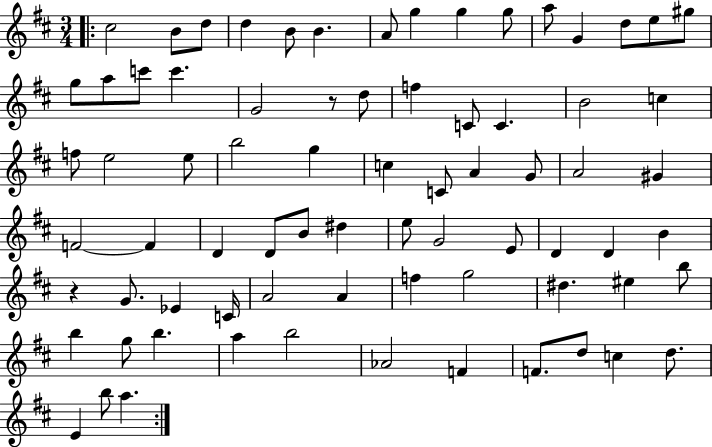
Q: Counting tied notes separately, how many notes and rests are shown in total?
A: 75